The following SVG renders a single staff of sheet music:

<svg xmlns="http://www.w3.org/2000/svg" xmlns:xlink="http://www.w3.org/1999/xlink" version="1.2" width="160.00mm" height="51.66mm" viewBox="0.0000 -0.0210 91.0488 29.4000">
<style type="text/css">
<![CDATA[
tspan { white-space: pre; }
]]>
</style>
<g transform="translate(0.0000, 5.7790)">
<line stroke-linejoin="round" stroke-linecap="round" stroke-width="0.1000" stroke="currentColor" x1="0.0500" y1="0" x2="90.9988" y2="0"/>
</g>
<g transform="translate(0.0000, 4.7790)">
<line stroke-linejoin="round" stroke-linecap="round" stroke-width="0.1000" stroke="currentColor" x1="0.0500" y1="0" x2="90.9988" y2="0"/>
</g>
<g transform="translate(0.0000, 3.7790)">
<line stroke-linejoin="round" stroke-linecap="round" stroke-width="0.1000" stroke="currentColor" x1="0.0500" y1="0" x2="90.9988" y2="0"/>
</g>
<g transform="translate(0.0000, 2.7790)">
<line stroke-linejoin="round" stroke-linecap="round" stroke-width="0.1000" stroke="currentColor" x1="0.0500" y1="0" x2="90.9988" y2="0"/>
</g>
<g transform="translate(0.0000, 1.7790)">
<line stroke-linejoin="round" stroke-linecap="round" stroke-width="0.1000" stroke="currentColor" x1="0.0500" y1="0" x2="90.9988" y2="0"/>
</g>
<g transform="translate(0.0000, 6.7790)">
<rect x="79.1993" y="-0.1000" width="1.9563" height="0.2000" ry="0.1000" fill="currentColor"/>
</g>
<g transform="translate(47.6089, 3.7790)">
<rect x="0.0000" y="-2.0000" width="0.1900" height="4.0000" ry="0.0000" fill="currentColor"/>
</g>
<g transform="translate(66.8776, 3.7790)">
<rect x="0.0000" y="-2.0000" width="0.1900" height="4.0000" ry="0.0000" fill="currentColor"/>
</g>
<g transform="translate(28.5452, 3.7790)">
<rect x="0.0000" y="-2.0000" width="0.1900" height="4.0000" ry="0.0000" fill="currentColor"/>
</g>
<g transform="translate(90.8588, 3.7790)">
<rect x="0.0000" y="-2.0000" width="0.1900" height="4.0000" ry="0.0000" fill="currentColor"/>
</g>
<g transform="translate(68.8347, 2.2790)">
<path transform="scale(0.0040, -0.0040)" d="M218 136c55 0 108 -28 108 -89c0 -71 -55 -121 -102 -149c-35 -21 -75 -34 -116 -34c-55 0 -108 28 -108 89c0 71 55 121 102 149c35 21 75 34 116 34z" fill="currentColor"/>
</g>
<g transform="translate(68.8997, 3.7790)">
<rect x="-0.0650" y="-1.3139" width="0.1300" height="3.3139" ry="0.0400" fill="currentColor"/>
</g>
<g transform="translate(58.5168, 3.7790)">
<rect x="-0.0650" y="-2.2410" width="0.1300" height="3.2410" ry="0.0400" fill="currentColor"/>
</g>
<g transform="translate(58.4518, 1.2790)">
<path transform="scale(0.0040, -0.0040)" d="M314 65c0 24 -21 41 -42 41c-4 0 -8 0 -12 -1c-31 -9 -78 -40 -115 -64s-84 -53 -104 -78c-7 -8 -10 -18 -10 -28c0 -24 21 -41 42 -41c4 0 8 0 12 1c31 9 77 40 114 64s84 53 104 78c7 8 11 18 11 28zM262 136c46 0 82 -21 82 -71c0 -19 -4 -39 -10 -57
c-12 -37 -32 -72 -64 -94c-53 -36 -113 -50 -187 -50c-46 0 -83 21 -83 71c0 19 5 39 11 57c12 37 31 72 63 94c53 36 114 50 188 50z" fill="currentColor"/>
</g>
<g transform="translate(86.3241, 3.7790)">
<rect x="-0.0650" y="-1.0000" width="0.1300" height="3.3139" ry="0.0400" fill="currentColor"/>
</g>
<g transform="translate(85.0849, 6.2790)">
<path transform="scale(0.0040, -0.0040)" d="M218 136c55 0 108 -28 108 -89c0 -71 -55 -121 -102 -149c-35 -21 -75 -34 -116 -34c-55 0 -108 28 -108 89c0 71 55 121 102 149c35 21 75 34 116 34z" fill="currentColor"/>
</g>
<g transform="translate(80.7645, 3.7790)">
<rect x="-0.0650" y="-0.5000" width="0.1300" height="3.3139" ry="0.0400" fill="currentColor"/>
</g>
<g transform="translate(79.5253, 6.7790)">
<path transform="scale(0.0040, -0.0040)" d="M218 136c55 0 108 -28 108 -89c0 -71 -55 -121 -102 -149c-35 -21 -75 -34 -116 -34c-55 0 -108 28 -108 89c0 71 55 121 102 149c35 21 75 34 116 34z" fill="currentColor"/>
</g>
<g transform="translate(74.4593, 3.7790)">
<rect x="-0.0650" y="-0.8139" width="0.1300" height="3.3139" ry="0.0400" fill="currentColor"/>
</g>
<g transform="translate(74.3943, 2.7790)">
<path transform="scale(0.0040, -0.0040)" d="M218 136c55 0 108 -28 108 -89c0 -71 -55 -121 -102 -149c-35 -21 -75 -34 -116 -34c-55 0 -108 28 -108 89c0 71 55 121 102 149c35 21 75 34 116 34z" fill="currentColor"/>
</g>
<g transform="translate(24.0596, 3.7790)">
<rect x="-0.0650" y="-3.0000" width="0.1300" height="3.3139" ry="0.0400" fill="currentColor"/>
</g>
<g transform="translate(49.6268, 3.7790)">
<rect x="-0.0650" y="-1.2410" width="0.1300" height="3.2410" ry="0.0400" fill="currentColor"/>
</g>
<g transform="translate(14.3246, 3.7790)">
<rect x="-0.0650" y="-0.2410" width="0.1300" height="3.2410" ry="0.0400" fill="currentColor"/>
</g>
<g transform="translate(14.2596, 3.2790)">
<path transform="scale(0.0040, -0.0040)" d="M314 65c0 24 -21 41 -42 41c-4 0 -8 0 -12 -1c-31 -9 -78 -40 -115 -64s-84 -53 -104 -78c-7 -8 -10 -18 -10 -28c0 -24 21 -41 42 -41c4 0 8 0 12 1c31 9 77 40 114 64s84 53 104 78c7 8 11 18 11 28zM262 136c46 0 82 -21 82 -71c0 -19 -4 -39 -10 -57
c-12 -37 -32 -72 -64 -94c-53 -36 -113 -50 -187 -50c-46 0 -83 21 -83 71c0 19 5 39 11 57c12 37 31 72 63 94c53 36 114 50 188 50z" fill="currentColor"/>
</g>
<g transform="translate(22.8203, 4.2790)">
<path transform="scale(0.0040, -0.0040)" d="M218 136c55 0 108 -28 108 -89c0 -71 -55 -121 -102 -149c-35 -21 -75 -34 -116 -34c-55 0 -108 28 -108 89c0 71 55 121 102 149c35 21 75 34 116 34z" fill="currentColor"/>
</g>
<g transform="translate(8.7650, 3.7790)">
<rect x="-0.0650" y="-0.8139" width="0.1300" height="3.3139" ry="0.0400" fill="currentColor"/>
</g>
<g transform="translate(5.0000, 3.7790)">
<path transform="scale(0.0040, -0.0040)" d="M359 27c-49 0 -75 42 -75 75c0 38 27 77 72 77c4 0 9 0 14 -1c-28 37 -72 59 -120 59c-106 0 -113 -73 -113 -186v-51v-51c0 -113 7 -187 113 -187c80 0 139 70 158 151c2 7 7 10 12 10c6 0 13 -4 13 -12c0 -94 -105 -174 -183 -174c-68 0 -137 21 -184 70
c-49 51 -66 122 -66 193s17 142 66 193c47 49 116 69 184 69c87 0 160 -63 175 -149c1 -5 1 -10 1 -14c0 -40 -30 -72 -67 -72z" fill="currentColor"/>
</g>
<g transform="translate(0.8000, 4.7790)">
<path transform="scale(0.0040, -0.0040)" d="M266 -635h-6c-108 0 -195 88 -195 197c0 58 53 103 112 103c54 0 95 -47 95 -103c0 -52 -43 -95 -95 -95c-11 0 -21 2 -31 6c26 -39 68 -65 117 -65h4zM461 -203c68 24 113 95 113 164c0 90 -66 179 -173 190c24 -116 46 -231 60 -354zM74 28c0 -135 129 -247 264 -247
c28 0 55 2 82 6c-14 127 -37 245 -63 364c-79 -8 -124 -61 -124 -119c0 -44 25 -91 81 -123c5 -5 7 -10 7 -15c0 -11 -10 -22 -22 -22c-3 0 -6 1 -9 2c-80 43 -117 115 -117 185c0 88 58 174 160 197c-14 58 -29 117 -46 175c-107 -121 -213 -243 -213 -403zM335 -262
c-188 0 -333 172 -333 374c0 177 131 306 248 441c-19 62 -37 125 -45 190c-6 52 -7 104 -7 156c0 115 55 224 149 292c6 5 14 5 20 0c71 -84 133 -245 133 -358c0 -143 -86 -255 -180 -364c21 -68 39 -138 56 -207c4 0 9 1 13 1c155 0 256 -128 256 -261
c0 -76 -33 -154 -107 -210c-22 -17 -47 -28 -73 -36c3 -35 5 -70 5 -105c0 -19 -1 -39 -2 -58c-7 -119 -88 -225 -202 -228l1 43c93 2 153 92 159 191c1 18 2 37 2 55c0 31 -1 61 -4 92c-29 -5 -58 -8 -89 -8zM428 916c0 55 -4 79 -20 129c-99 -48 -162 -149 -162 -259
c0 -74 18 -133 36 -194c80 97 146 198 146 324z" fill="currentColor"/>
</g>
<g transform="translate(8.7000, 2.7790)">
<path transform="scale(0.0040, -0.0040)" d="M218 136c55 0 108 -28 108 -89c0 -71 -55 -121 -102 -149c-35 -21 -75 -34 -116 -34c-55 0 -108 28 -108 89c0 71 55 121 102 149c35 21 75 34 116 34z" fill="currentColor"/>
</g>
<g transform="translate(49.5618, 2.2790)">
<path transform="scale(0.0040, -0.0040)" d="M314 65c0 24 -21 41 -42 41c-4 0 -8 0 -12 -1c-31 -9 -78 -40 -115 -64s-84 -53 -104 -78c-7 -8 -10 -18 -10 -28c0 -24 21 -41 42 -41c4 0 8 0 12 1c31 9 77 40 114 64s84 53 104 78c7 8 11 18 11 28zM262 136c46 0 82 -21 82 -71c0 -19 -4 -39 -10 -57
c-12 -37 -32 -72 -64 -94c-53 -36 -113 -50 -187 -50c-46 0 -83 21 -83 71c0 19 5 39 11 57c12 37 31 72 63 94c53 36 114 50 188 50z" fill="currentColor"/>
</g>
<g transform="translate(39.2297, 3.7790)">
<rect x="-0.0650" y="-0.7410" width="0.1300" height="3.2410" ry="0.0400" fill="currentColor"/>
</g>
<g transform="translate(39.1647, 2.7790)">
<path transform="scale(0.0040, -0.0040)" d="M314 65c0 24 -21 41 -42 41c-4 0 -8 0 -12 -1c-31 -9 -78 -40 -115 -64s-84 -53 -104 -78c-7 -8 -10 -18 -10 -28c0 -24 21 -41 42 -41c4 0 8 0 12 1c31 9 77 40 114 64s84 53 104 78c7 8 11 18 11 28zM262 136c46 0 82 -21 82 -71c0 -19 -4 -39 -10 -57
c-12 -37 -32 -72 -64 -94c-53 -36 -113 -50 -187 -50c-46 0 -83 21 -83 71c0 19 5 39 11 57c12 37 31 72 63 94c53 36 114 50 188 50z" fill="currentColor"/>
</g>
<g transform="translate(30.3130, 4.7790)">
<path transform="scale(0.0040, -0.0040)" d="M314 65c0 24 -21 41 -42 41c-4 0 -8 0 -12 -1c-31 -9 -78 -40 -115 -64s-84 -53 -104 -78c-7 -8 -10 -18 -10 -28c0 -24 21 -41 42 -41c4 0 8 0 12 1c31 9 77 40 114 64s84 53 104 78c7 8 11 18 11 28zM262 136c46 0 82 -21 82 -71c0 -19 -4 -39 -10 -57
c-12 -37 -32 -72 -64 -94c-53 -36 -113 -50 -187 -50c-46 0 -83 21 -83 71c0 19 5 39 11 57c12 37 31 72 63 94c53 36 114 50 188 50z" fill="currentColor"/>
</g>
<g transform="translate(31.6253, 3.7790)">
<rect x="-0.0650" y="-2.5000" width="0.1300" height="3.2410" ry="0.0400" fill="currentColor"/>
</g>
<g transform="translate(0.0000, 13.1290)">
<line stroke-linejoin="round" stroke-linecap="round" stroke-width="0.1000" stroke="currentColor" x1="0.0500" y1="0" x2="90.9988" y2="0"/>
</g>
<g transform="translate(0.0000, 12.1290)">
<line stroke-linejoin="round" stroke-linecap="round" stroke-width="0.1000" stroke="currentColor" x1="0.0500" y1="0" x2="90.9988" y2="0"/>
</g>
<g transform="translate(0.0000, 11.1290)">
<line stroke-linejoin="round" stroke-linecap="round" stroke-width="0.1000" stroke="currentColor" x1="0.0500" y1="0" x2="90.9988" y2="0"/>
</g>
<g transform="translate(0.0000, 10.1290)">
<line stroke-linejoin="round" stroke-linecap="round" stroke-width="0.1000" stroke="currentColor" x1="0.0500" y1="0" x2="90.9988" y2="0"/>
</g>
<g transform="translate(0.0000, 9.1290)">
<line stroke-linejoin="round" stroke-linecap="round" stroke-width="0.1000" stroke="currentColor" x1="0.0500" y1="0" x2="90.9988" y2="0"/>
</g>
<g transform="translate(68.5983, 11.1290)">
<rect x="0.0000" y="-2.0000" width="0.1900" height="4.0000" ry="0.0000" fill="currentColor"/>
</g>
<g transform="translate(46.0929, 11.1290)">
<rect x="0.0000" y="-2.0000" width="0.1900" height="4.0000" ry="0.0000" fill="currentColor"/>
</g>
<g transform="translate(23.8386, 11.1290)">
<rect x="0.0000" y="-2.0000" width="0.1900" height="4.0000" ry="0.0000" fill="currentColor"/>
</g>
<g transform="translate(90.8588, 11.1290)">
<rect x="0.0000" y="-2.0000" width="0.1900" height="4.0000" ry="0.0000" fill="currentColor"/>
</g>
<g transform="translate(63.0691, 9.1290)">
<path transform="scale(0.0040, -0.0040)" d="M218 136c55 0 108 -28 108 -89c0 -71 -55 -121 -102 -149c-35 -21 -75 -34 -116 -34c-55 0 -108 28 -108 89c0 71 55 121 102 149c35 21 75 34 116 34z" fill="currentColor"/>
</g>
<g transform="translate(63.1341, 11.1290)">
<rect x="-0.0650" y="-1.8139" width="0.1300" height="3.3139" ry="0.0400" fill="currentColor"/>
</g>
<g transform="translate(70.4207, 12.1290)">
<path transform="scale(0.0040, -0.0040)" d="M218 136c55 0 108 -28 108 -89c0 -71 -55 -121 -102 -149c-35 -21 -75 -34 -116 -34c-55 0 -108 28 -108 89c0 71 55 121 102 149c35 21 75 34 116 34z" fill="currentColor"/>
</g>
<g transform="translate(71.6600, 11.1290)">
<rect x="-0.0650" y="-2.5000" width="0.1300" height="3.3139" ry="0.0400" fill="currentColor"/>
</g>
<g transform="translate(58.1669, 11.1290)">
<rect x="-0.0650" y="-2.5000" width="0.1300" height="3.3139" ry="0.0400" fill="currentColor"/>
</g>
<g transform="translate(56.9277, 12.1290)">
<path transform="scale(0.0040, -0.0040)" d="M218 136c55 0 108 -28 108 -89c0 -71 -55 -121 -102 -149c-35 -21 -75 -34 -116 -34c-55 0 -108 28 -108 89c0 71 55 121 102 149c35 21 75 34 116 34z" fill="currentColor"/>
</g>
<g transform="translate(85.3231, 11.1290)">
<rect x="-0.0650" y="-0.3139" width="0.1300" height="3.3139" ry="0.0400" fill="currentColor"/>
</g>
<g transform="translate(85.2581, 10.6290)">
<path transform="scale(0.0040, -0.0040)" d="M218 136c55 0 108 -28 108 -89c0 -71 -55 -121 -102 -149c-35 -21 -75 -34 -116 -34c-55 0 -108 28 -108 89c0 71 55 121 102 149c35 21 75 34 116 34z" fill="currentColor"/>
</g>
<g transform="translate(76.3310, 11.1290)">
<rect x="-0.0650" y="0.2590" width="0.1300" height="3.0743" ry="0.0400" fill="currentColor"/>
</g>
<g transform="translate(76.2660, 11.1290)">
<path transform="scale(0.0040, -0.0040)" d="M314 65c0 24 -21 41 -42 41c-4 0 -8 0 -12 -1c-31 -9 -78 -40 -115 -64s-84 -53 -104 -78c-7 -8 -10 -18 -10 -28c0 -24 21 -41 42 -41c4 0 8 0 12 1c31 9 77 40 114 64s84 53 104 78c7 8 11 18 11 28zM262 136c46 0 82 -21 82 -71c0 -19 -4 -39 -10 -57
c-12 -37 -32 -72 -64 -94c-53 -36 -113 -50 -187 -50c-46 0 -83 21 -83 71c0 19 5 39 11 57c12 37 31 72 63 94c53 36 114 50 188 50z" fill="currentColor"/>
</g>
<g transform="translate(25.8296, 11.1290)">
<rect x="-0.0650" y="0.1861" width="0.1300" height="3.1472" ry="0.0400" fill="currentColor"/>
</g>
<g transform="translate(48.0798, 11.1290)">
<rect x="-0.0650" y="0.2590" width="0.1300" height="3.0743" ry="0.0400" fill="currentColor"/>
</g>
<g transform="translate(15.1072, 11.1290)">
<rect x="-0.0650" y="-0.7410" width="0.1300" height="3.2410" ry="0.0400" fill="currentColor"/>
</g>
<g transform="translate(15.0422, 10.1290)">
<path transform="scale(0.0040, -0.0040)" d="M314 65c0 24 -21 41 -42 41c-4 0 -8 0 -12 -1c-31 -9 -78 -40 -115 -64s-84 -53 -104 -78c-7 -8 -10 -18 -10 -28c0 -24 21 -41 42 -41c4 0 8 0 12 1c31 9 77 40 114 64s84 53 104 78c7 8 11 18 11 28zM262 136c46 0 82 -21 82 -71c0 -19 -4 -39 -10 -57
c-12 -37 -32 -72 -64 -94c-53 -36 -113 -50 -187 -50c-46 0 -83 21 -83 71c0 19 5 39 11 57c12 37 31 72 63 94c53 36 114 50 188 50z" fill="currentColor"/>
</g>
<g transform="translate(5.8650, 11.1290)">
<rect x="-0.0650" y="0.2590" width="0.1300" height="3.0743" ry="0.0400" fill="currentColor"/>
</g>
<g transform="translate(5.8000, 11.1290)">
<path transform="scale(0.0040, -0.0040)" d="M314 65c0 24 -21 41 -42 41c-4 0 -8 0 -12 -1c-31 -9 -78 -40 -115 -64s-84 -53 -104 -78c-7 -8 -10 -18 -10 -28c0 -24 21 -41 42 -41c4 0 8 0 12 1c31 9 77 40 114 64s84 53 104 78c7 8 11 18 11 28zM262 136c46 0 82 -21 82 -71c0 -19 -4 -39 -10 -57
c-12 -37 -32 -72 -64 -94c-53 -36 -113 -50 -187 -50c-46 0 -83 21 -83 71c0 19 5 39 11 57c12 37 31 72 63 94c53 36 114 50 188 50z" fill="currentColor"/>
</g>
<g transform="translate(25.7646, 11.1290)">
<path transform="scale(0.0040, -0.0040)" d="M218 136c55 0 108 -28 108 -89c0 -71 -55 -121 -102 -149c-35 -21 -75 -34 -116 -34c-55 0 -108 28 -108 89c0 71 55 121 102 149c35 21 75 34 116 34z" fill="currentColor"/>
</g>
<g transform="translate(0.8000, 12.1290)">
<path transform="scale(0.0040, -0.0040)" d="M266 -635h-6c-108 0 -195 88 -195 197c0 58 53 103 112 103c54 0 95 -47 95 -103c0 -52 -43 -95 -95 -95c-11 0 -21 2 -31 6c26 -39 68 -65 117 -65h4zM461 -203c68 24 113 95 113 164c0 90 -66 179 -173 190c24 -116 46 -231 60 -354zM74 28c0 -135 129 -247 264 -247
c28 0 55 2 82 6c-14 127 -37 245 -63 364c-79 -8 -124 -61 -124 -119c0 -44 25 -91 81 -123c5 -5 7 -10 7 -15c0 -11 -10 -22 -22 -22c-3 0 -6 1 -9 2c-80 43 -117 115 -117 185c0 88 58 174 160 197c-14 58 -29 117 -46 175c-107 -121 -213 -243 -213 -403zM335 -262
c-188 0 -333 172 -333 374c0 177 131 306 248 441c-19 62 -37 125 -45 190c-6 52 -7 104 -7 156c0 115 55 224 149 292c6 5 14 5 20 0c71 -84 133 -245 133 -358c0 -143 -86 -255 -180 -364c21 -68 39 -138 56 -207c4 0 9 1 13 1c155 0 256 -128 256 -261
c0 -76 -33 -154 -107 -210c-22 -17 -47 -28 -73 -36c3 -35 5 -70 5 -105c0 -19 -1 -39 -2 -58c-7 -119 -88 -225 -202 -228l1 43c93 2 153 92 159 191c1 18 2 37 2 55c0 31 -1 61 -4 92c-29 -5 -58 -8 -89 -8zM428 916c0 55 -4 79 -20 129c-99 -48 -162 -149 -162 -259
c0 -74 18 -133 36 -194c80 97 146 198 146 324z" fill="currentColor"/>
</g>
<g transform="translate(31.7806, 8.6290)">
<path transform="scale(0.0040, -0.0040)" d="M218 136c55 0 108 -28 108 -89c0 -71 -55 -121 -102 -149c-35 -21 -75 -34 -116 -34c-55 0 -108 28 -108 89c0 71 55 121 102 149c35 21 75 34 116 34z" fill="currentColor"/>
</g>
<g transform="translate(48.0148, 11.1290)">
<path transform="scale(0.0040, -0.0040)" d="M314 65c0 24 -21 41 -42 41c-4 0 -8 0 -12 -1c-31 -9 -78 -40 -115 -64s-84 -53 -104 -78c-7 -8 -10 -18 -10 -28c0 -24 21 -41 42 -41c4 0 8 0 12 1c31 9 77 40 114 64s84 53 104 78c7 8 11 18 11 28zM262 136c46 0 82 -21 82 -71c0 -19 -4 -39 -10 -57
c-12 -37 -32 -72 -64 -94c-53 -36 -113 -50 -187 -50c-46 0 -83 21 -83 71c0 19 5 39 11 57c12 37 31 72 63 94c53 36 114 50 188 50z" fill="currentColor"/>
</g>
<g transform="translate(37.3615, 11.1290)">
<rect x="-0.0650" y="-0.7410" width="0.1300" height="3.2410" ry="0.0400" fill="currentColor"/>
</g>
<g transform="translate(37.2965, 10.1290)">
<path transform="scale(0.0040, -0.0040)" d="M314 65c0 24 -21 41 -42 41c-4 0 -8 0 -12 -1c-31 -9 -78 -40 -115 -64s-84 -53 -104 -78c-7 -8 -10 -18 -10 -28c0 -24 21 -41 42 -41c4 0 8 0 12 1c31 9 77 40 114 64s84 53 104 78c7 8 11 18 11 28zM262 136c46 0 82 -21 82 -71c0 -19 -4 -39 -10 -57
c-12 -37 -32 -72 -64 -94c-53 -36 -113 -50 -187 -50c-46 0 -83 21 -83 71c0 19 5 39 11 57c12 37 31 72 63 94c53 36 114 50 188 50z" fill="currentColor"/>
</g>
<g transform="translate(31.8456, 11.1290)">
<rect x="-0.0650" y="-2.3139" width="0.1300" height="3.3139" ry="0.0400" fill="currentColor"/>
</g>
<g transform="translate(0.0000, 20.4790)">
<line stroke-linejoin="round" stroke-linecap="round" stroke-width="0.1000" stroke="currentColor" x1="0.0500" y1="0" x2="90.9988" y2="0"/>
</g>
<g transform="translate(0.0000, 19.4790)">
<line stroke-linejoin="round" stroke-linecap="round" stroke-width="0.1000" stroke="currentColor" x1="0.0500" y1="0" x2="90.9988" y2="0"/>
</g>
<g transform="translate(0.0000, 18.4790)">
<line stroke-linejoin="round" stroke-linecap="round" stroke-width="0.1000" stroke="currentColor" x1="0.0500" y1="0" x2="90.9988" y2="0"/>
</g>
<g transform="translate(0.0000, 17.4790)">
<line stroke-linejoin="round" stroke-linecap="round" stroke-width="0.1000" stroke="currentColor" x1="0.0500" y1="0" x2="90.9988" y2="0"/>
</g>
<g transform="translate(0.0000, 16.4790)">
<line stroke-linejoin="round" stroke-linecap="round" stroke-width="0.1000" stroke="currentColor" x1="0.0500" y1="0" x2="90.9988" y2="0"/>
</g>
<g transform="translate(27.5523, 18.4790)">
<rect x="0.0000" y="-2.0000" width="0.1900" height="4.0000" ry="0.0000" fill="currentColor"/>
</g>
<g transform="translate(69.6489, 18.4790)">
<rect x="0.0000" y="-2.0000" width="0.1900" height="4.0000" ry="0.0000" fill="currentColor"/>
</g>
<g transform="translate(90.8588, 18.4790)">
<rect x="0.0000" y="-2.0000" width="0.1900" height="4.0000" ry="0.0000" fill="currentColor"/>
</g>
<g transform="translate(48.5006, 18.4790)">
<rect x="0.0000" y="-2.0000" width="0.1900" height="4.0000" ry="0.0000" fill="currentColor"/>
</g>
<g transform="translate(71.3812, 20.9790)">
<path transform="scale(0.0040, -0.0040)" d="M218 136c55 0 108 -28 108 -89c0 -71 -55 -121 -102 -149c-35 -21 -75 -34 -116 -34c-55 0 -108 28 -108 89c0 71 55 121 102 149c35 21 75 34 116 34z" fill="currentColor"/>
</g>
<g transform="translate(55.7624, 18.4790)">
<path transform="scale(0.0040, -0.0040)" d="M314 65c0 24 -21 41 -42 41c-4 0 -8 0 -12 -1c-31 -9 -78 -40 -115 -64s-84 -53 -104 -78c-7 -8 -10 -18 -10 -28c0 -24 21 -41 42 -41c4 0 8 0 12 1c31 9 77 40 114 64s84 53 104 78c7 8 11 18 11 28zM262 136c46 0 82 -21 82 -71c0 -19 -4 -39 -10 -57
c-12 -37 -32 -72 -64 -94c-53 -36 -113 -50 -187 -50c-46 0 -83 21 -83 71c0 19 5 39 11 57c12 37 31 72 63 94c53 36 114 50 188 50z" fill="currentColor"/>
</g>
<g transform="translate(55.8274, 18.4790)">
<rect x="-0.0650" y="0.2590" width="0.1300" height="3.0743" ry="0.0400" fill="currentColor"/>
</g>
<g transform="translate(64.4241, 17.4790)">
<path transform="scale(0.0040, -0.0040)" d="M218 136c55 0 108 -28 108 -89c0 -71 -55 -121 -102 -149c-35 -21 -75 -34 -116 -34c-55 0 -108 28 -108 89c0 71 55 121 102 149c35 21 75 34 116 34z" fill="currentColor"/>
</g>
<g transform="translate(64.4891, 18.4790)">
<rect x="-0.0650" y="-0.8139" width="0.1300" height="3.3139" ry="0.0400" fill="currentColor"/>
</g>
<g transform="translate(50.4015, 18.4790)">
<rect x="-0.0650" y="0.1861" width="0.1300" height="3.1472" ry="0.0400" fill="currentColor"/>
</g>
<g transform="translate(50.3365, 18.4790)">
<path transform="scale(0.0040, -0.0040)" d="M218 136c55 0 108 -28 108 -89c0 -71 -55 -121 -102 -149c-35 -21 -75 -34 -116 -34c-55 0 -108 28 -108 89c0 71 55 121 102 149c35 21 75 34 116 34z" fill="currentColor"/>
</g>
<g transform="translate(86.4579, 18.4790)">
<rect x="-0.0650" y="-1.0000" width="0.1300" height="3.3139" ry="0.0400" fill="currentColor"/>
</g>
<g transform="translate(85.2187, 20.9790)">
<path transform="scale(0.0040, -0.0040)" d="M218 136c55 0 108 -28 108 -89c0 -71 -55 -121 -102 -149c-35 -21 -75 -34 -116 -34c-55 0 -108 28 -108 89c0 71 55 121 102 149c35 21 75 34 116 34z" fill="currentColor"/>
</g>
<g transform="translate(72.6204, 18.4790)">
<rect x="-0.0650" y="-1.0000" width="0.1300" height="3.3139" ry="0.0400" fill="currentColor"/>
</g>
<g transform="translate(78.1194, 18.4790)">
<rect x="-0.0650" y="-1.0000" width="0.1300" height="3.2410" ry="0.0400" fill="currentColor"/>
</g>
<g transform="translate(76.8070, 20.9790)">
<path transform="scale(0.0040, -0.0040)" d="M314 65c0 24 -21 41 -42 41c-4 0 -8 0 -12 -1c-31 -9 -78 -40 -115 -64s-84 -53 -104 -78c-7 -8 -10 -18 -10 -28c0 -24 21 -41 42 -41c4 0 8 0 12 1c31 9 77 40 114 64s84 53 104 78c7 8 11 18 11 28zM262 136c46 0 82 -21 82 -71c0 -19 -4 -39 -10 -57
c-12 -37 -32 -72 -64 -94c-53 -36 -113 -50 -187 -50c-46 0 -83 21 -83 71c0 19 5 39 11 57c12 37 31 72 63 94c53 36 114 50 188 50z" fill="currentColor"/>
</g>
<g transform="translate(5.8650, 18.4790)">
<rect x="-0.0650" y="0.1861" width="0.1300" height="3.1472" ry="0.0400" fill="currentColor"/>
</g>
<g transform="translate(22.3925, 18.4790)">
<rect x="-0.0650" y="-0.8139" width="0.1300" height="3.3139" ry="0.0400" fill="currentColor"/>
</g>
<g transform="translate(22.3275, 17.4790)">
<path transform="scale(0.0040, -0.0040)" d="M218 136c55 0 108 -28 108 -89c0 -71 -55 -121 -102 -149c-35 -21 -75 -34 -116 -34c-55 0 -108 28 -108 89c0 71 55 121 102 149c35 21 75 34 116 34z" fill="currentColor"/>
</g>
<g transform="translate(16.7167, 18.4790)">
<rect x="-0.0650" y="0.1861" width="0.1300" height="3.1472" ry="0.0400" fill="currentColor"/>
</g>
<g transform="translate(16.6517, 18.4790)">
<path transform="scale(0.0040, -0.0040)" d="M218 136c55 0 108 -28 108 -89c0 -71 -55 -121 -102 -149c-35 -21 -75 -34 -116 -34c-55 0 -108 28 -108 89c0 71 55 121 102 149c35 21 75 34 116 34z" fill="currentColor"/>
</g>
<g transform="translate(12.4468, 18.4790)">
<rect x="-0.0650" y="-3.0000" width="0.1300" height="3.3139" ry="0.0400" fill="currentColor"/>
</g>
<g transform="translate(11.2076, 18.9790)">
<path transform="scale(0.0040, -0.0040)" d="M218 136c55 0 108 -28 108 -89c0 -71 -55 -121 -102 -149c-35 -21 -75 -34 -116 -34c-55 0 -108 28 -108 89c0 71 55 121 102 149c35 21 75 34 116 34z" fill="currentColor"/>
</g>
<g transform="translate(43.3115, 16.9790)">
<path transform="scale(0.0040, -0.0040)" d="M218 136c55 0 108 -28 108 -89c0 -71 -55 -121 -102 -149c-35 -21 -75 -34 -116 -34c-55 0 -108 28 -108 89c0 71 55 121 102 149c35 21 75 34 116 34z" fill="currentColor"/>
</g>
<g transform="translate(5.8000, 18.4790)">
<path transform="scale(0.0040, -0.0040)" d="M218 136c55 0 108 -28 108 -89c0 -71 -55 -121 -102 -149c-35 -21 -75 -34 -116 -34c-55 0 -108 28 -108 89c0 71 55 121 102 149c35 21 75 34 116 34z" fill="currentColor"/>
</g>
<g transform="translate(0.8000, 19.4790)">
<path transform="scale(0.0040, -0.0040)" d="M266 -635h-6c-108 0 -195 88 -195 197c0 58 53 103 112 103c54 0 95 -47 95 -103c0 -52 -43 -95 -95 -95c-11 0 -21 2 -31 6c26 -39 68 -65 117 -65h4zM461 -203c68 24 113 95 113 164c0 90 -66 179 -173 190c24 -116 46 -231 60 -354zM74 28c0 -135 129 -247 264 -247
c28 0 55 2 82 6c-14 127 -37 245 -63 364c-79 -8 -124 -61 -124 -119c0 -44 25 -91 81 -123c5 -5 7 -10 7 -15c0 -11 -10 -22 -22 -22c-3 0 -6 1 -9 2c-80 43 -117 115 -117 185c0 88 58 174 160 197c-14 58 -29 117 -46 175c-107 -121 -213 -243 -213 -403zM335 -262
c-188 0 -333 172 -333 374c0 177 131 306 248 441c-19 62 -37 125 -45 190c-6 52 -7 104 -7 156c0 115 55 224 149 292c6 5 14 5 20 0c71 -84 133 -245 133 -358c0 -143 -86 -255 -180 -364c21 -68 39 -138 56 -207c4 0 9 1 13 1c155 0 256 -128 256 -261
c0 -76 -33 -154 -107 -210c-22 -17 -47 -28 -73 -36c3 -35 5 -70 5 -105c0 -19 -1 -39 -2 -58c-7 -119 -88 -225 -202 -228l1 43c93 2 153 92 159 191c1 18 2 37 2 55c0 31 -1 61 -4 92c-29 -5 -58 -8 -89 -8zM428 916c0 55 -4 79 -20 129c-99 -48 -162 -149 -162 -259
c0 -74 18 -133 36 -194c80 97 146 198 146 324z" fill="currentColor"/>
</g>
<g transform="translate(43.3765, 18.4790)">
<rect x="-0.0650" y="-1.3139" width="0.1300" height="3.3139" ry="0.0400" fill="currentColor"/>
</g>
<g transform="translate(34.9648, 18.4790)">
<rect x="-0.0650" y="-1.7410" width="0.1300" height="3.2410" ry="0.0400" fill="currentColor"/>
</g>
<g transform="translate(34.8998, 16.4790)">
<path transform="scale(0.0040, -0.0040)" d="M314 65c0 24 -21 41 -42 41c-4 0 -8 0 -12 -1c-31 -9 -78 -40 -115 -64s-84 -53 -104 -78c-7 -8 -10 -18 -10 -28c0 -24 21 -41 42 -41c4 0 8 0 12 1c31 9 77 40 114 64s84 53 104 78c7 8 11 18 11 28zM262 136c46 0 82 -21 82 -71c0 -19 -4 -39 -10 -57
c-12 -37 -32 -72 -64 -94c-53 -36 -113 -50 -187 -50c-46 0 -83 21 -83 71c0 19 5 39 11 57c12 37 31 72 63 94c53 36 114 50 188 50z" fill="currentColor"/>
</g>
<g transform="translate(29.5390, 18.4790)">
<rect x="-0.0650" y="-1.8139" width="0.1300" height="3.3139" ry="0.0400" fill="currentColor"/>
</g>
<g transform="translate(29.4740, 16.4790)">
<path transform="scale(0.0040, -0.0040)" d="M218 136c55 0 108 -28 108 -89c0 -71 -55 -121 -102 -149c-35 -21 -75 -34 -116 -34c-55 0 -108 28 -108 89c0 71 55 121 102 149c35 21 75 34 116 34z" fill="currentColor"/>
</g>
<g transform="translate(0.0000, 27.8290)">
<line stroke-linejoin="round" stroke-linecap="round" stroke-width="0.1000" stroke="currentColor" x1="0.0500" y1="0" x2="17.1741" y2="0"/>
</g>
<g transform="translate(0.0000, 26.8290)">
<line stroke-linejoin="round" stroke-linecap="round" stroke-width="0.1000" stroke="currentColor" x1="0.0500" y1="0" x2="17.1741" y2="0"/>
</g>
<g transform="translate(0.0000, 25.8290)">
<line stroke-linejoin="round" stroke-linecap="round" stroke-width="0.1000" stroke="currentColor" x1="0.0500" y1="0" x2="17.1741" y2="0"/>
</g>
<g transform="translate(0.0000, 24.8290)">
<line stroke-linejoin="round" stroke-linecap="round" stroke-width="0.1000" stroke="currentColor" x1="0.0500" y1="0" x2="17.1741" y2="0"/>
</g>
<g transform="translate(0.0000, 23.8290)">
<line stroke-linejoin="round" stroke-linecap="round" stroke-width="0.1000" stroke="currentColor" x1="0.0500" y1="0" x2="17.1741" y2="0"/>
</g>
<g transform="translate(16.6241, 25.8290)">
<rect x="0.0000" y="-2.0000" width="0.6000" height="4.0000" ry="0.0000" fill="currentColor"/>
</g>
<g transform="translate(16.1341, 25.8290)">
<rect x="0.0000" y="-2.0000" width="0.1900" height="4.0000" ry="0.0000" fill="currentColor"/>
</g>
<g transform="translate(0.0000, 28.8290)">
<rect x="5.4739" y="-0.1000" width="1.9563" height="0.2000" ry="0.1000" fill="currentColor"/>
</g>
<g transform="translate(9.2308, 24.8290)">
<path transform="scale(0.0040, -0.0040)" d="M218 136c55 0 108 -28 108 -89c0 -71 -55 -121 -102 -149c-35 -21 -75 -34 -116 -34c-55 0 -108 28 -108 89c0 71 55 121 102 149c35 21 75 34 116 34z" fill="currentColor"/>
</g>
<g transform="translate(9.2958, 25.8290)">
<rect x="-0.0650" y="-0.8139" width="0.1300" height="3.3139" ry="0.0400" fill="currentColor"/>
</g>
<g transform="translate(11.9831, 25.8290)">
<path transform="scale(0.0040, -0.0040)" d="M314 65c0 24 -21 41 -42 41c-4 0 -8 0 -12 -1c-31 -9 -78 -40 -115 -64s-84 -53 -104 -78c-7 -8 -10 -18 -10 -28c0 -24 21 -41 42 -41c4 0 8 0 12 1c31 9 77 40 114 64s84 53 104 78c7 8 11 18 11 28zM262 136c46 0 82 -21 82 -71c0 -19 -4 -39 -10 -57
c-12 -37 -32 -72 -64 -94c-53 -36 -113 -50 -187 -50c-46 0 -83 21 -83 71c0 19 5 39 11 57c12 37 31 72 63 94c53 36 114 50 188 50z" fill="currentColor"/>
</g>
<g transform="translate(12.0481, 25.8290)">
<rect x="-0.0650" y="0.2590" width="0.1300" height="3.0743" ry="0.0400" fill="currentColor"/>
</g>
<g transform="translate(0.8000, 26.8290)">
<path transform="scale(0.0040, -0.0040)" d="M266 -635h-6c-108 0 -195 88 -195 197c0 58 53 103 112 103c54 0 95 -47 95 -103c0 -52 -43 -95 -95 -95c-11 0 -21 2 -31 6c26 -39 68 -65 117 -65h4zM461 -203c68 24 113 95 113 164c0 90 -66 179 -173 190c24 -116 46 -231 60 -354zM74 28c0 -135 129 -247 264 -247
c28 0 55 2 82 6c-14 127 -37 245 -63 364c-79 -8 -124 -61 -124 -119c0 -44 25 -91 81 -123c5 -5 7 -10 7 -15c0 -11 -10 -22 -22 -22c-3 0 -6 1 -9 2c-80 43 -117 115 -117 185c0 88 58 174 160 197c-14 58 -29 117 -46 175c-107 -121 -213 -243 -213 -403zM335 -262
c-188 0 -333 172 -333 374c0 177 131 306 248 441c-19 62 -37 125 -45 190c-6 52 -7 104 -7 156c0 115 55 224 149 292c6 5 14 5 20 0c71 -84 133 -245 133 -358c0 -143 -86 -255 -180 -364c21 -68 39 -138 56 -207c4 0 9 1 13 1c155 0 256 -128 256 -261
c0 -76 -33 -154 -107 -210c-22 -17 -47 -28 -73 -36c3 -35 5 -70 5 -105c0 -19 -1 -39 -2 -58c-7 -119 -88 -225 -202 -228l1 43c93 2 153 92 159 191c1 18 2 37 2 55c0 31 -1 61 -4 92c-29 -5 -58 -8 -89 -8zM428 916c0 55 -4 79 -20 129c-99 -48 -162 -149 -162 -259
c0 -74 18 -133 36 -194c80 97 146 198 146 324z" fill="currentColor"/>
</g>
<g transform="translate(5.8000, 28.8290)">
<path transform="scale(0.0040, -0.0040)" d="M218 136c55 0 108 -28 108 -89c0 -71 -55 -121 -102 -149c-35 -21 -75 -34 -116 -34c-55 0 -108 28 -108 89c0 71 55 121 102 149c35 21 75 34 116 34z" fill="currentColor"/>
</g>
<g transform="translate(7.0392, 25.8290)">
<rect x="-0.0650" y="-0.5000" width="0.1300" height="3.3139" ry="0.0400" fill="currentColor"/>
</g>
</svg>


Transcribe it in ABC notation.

X:1
T:
M:C
L:1/8
K:C
d2 c4 A2 | G4 d4 | e4 g4 | e2 d2 C2 D2 |
B4 d4 | B2 g2 d4 | B4 G2 f2 | G2 B4 c2 |
B2 A2 B2 d2 | f2 f4 e2 | B2 B4 d2 | D2 D4 D2 |
C2 d2 B4 |]